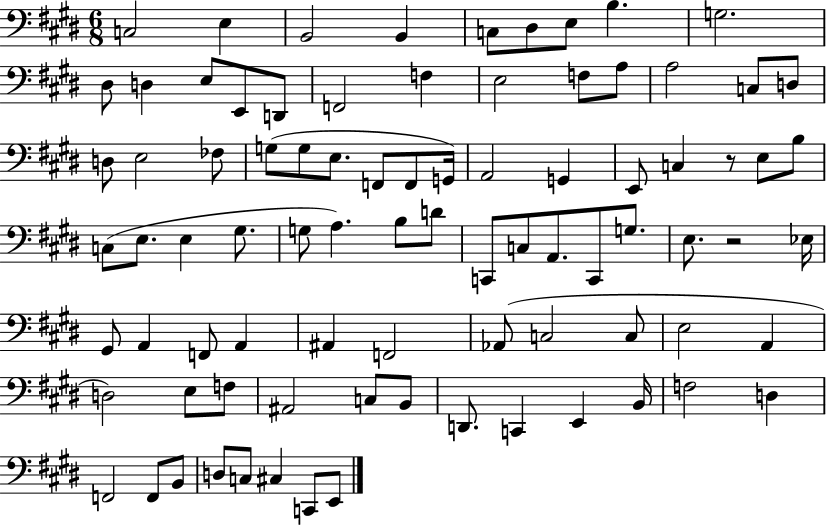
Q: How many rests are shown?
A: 2